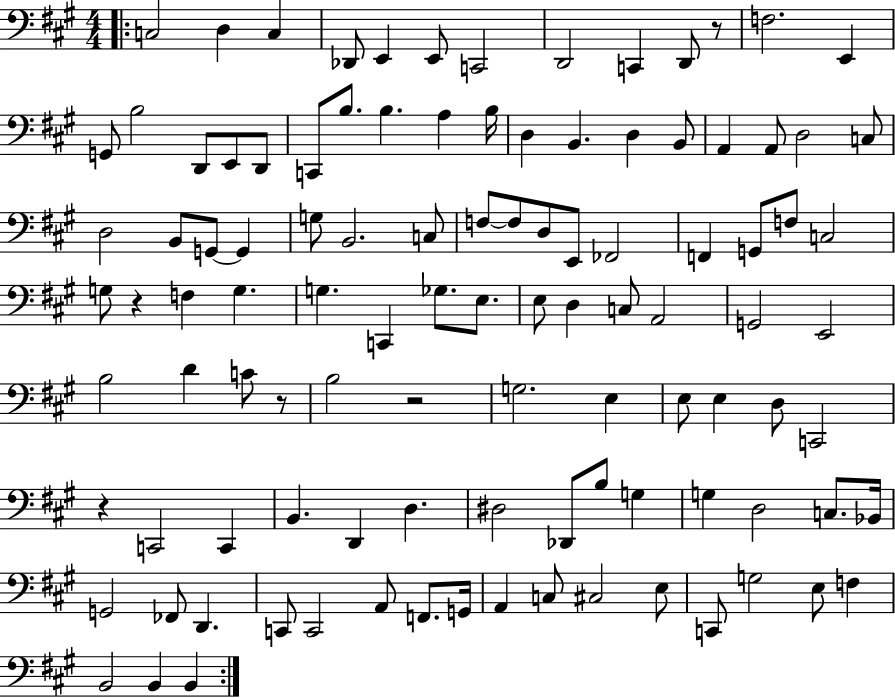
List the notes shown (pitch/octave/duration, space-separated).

C3/h D3/q C3/q Db2/e E2/q E2/e C2/h D2/h C2/q D2/e R/e F3/h. E2/q G2/e B3/h D2/e E2/e D2/e C2/e B3/e. B3/q. A3/q B3/s D3/q B2/q. D3/q B2/e A2/q A2/e D3/h C3/e D3/h B2/e G2/e G2/q G3/e B2/h. C3/e F3/e F3/e D3/e E2/e Fb2/h F2/q G2/e F3/e C3/h G3/e R/q F3/q G3/q. G3/q. C2/q Gb3/e. E3/e. E3/e D3/q C3/e A2/h G2/h E2/h B3/h D4/q C4/e R/e B3/h R/h G3/h. E3/q E3/e E3/q D3/e C2/h R/q C2/h C2/q B2/q. D2/q D3/q. D#3/h Db2/e B3/e G3/q G3/q D3/h C3/e. Bb2/s G2/h Fb2/e D2/q. C2/e C2/h A2/e F2/e. G2/s A2/q C3/e C#3/h E3/e C2/e G3/h E3/e F3/q B2/h B2/q B2/q